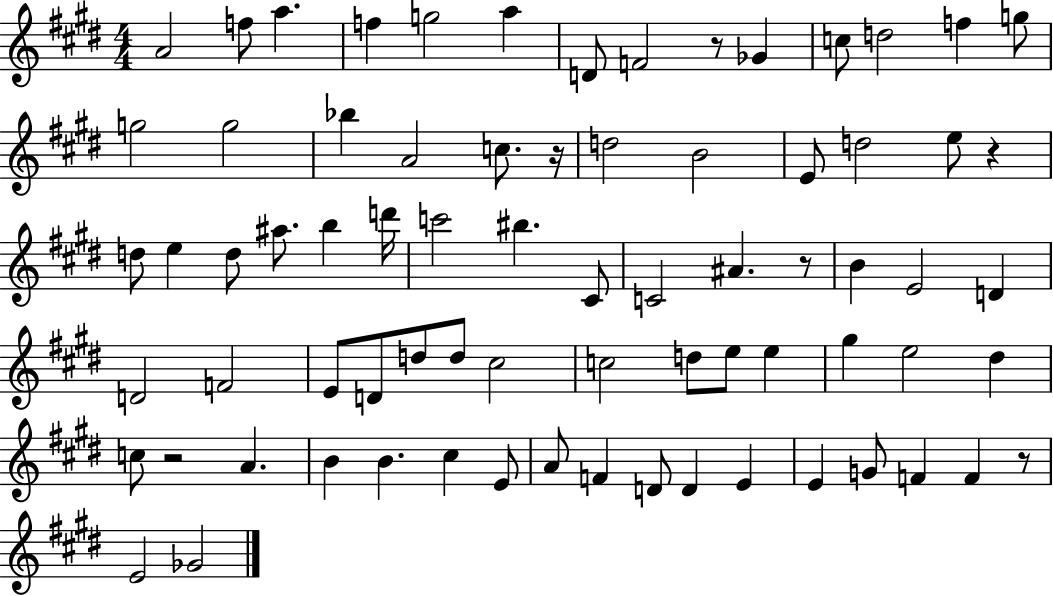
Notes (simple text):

A4/h F5/e A5/q. F5/q G5/h A5/q D4/e F4/h R/e Gb4/q C5/e D5/h F5/q G5/e G5/h G5/h Bb5/q A4/h C5/e. R/s D5/h B4/h E4/e D5/h E5/e R/q D5/e E5/q D5/e A#5/e. B5/q D6/s C6/h B#5/q. C#4/e C4/h A#4/q. R/e B4/q E4/h D4/q D4/h F4/h E4/e D4/e D5/e D5/e C#5/h C5/h D5/e E5/e E5/q G#5/q E5/h D#5/q C5/e R/h A4/q. B4/q B4/q. C#5/q E4/e A4/e F4/q D4/e D4/q E4/q E4/q G4/e F4/q F4/q R/e E4/h Gb4/h